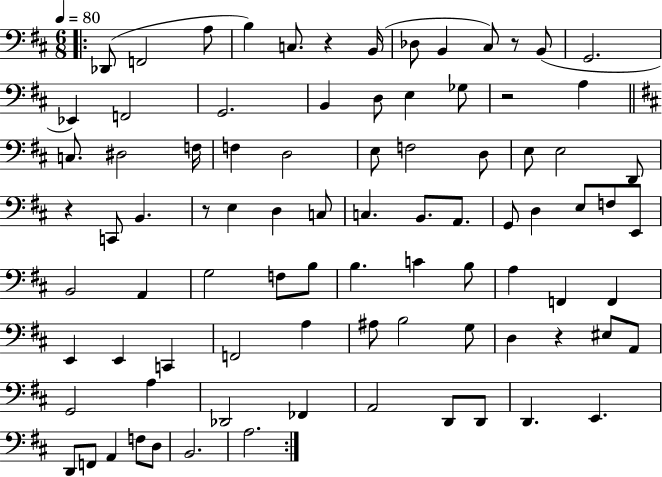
{
  \clef bass
  \numericTimeSignature
  \time 6/8
  \key d \major
  \tempo 4 = 80
  \repeat volta 2 { \bar ".|:" des,8( f,2 a8 | b4) c8. r4 b,16( | des8 b,4 cis8) r8 b,8( | g,2. | \break ees,4) f,2 | g,2. | b,4 d8 e4 ges8 | r2 a4 | \break \bar "||" \break \key d \major c8. dis2 f16 | f4 d2 | e8 f2 d8 | e8 e2 d,8 | \break r4 c,8 b,4. | r8 e4 d4 c8 | c4. b,8. a,8. | g,8 d4 e8 f8 e,8 | \break b,2 a,4 | g2 f8 b8 | b4. c'4 b8 | a4 f,4 f,4 | \break e,4 e,4 c,4 | f,2 a4 | ais8 b2 g8 | d4 r4 eis8 a,8 | \break g,2 a4 | des,2 fes,4 | a,2 d,8 d,8 | d,4. e,4. | \break d,8 f,8 a,4 f8 d8 | b,2. | a2. | }
}